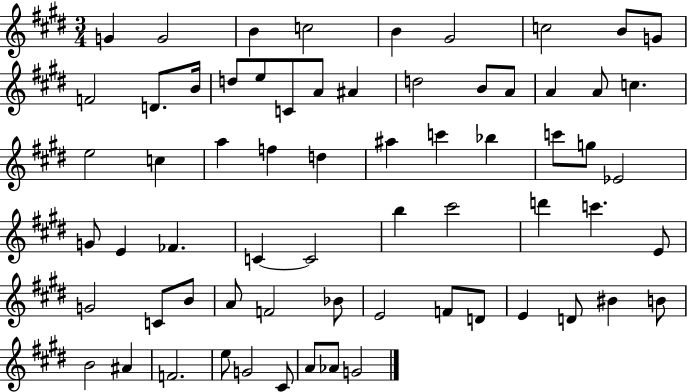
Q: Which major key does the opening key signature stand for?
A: E major